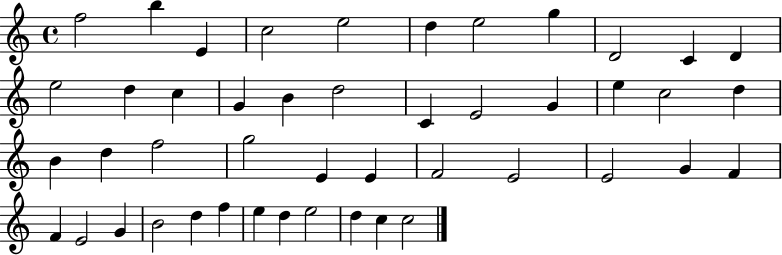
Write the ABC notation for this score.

X:1
T:
M:C
L:1/8
K:C
f4 b2 E2 | c4 e4 | d2 e4 g2 | D4 C2 D2 |
e4 d2 c2 | G2 B2 d4 | C2 E4 G2 | e2 c4 d2 |
B2 d2 f4 | g4 E2 E2 | F4 E4 | E4 G2 F2 |
F2 E4 G2 | B4 d2 f2 | e2 d2 e4 | d2 c2 c4 |]